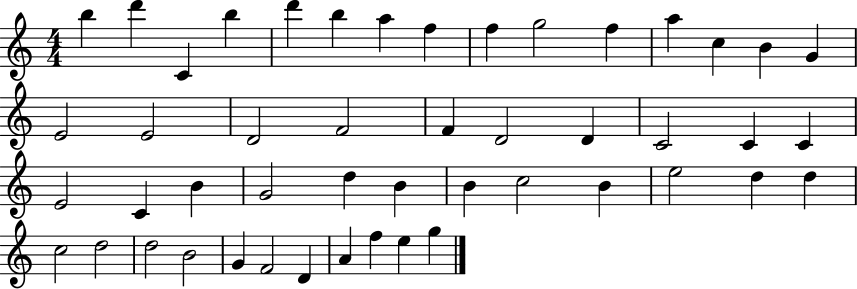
{
  \clef treble
  \numericTimeSignature
  \time 4/4
  \key c \major
  b''4 d'''4 c'4 b''4 | d'''4 b''4 a''4 f''4 | f''4 g''2 f''4 | a''4 c''4 b'4 g'4 | \break e'2 e'2 | d'2 f'2 | f'4 d'2 d'4 | c'2 c'4 c'4 | \break e'2 c'4 b'4 | g'2 d''4 b'4 | b'4 c''2 b'4 | e''2 d''4 d''4 | \break c''2 d''2 | d''2 b'2 | g'4 f'2 d'4 | a'4 f''4 e''4 g''4 | \break \bar "|."
}